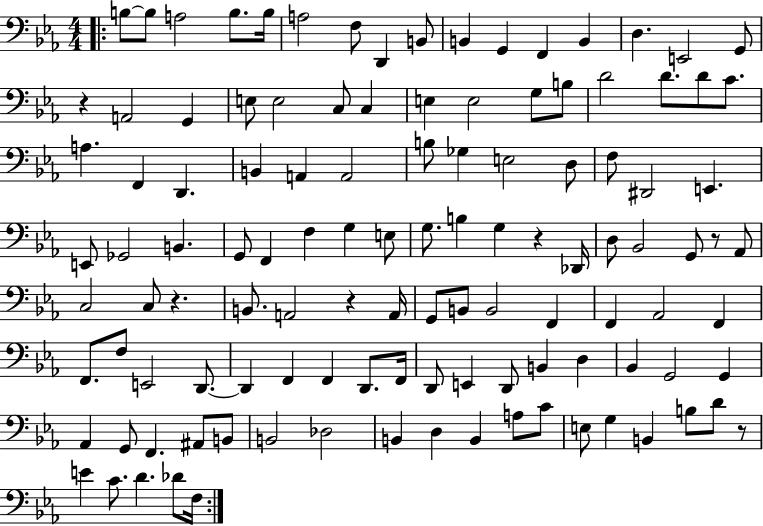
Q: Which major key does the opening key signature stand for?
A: Eb major